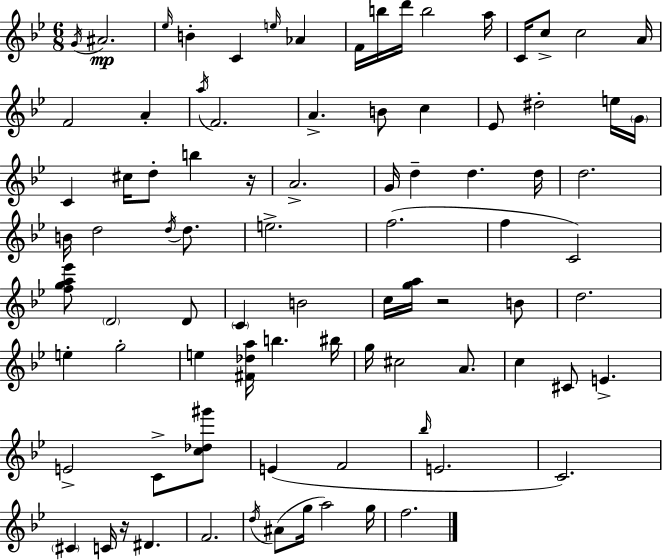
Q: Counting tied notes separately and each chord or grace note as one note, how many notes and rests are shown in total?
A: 87